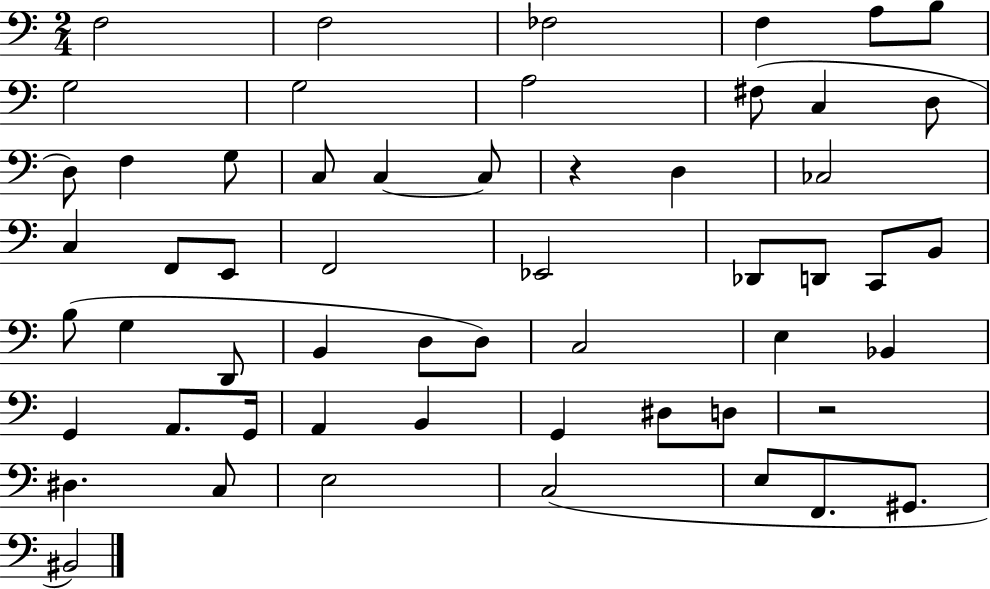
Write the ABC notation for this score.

X:1
T:
M:2/4
L:1/8
K:C clef=bass
F,4 | F,4 | _F,4 | F,2 A, B, |
G,4 | G,4 | A,4 | (^F, C,2 D, |
D,) F,2 G, | C, C,2- C, | z2 D,2 | _C,4 |
C,2 F,, E,, | F,,4 | _E,,4 | _D,, =D,, C,, B,, |
(B, G,2 D,, | B,,2 D, D,) | C,4 | E,2 _B,,2 |
G,,2 A,,3/2 G,,/2 | A,,2 B,,2 | G,,2 ^D, =D, | z4 |
^D,3 C, | E,4 | (C,4 | E, F,,3/2 ^G,,3/2 |
^B,,4) |]